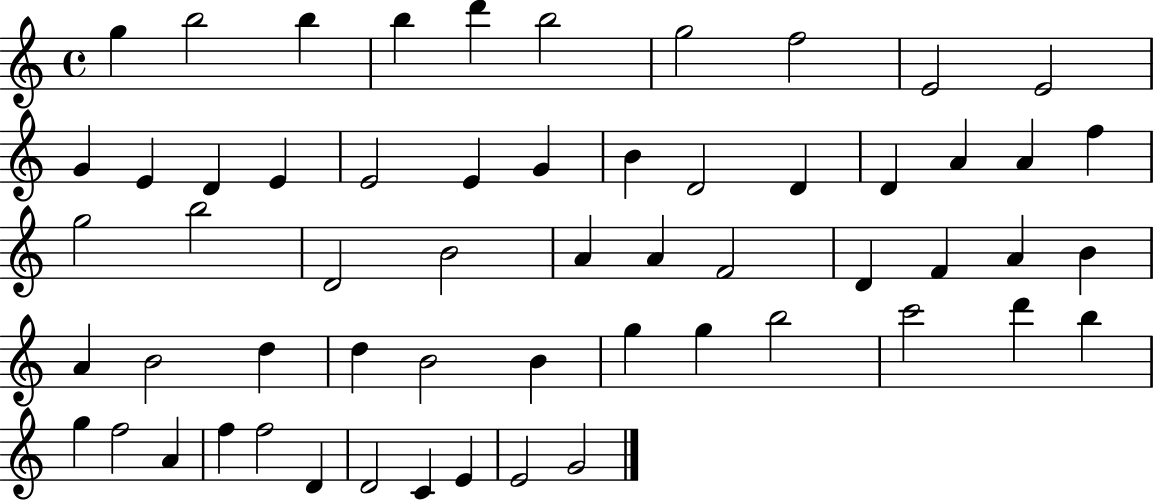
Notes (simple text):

G5/q B5/h B5/q B5/q D6/q B5/h G5/h F5/h E4/h E4/h G4/q E4/q D4/q E4/q E4/h E4/q G4/q B4/q D4/h D4/q D4/q A4/q A4/q F5/q G5/h B5/h D4/h B4/h A4/q A4/q F4/h D4/q F4/q A4/q B4/q A4/q B4/h D5/q D5/q B4/h B4/q G5/q G5/q B5/h C6/h D6/q B5/q G5/q F5/h A4/q F5/q F5/h D4/q D4/h C4/q E4/q E4/h G4/h